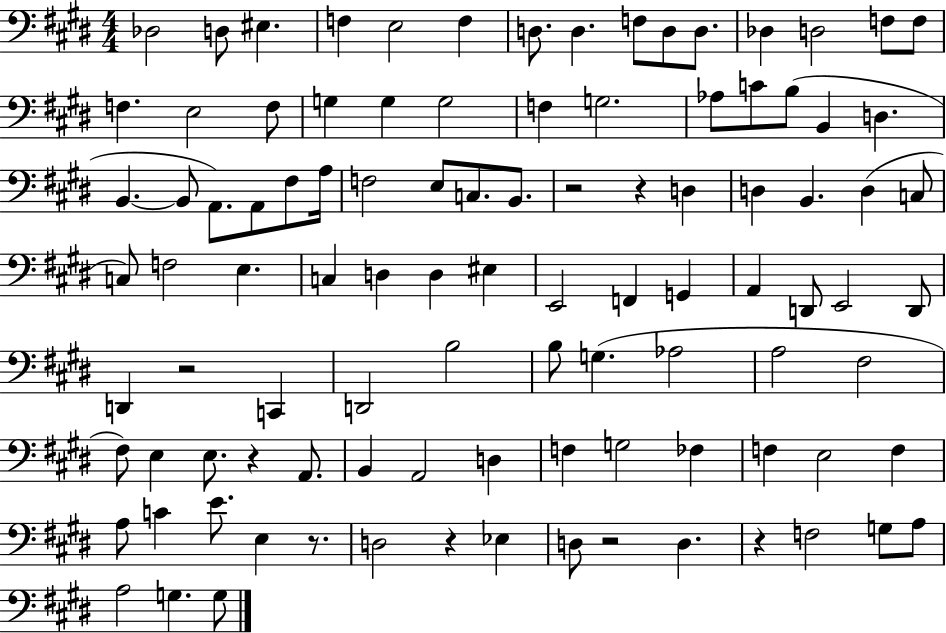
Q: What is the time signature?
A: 4/4